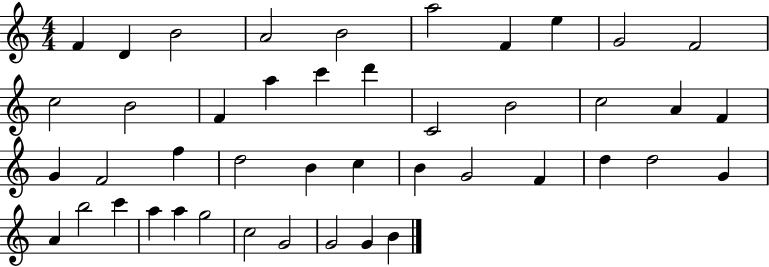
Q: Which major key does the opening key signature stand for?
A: C major